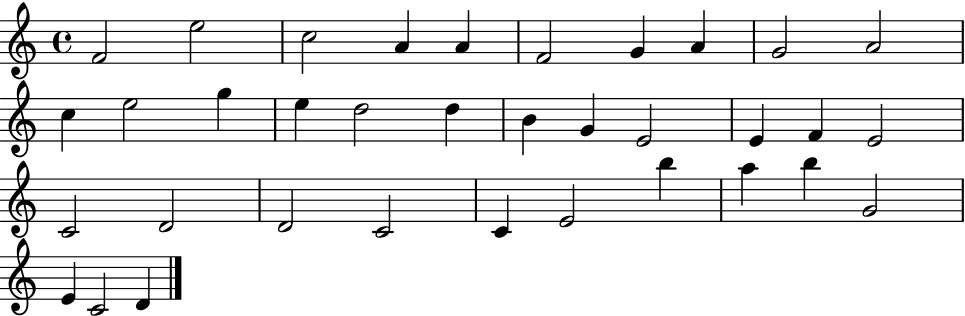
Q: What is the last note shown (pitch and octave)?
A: D4